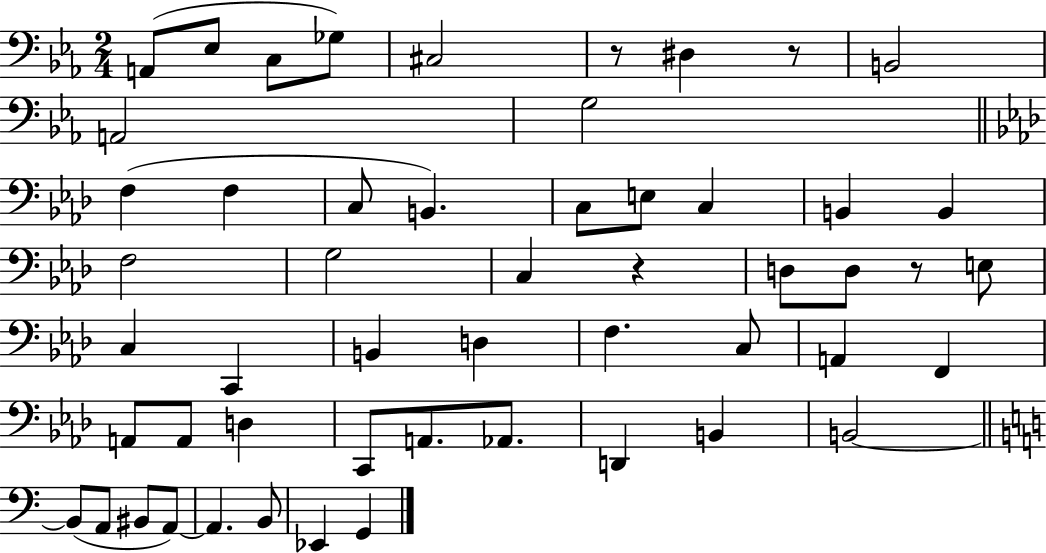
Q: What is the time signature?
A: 2/4